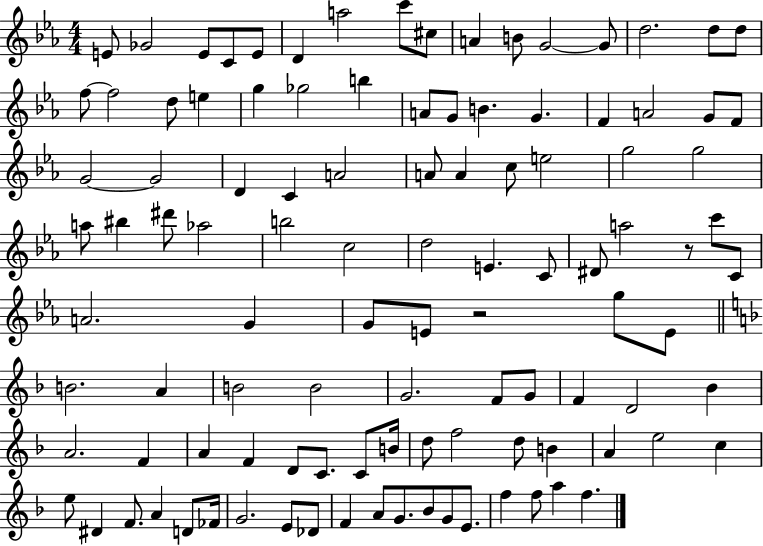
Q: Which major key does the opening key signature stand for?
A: Eb major